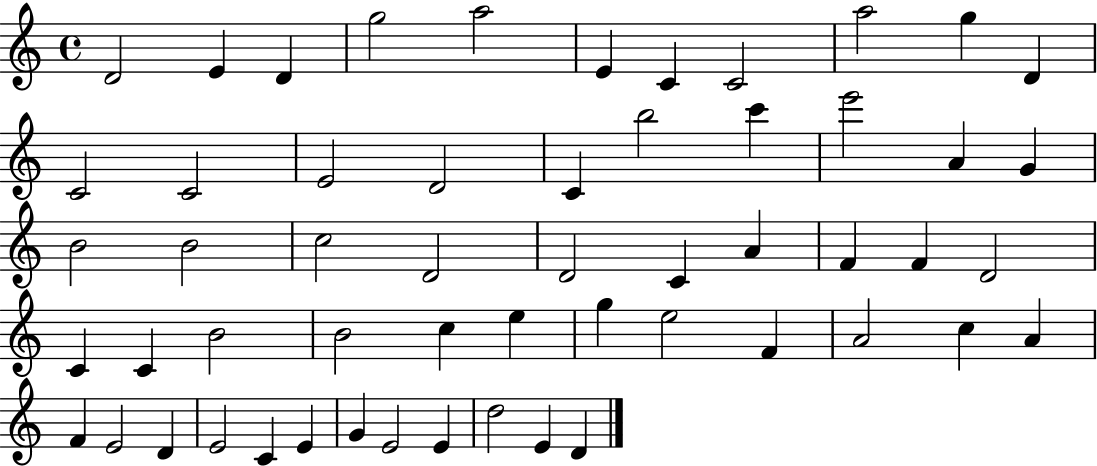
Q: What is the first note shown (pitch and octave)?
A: D4